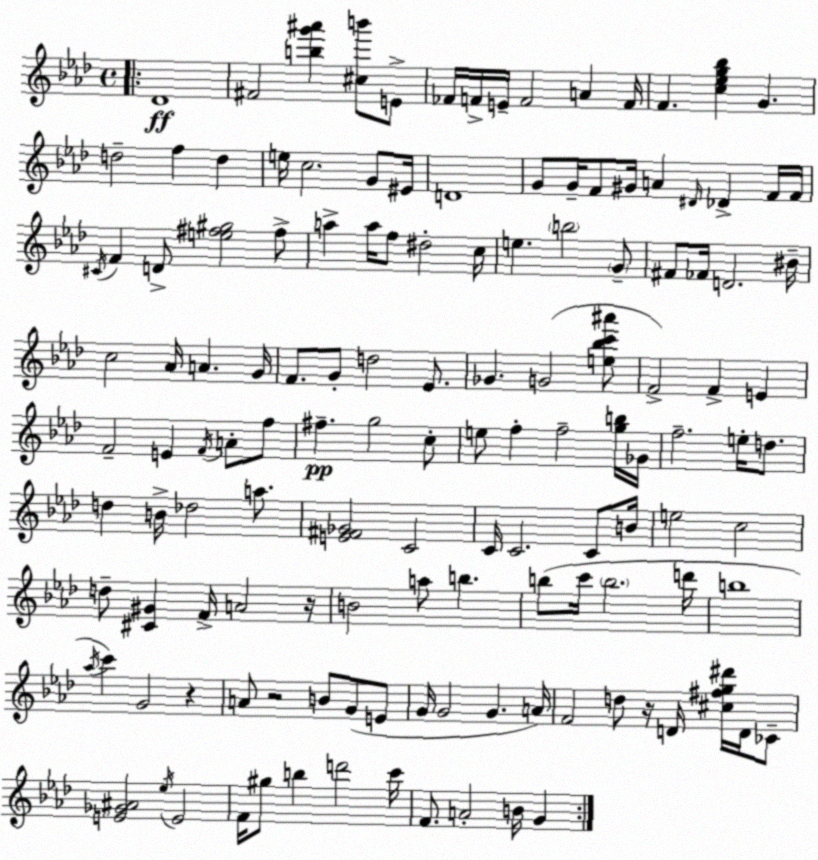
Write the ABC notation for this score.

X:1
T:
M:C
L:1/8
K:Fm
|: !ff!D8 | ^F4 [=bg'^a']2 [^c=b'] !accent!=E | _F/2 !accent!=F/2 !tenuto!=E/2 =F4 =A2 =F/2 | F3 [cegb]2 G3 |
!tenuto!=d4 f2 =d2 | =e/2 c6 G ^E/2 | =D8 | G !tenuto!G/2 F ^G/2 =A2 {^D/2} !accent!_D2 F/2 F/2 |
{/^C/2} F2 !accent!=D [=e^f^g]4 !accent!^f | !accent!=a2 =a/2 f .^d4 c/2 | =e3 =b4 !tenuto!G | ^F _F/2 =D6 !tenuto!^B/2 |
c4 A/2 =A3 G/2 | F3/2 .G =d4 E3/2 | _G3 (=G4 [=ebc'^a'] | !accent!F4) !accent!F2 =E2 |
!tenuto!F4 =E2 {/F/2} .=A f | !pp!!tenuto!^f3 g4 .c | =e .f2 !tenuto!f4 [g=b]/2 _G/2 | !tenuto!f6 .=e/2 =d3/2 |
=d2 !accent!=B/2 _d4 =a3/2 | [=E^F_G]4 C4 | C/2 C6 C =B/2 | =e4 c4 |
!tenuto!=d [^C^G]2 !accent!F/2 =A4 z/2 | =B4 =a =b3 | (=b c'/2 =b6 =d'/2 | =b8 |
{/a/2} c'2) G4 z2 | =A z4 =B (G =E | G/2 G4 G3 =A/2) | F4 =d z/2 =D/2 [^c^fg^d']/2 =D/2 !tenuto!_C |
[=E_G^A]4 {/_e/2} =E4 | F/2 ^g =b2 =d'4 c'/2 | F3/2 .=A4 =B/2 G2 :|